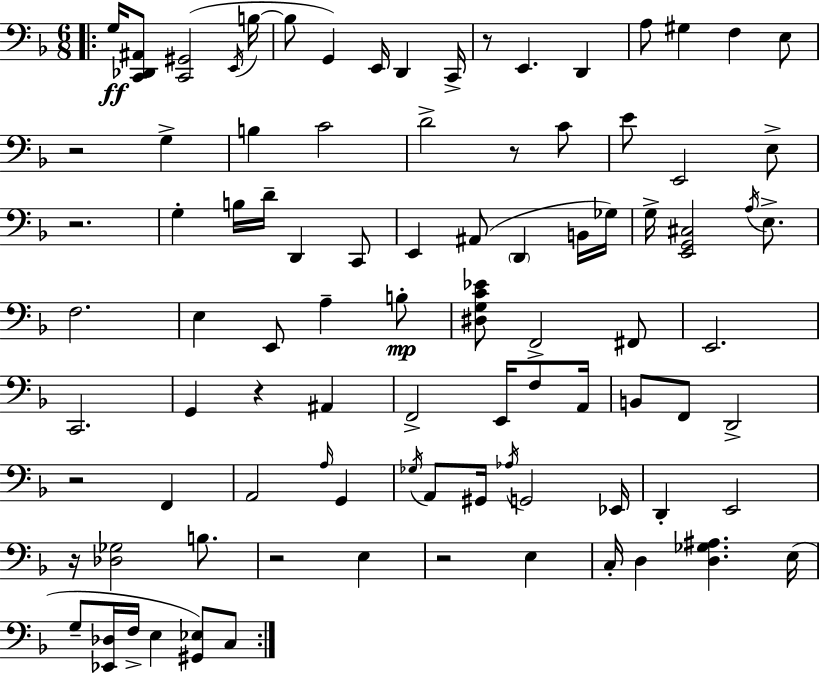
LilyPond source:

{
  \clef bass
  \numericTimeSignature
  \time 6/8
  \key f \major
  \repeat volta 2 { \bar ".|:" g16\ff <c, des, ais,>8 <c, gis,>2( \acciaccatura { e,16 } b16~ | b8 g,4) e,16 d,4 c,16-> | r8 e,4. d,4 | a8 gis4 f4 e8 | \break r2 g4-> | b4 c'2 | d'2-> r8 c'8 | e'8 e,2 e8-> | \break r2. | g4-. b16 d'16-- d,4 c,8 | e,4 ais,8( \parenthesize d,4 b,16 ges16) | g16-> <e, g, cis>2 \acciaccatura { a16 } e8.-> | \break f2. | e4 e,8 a4-- b8-.\mp | <dis g c' ees'>8 f,2-> fis,8 | e,2. | \break c,2. | g,4 r4 ais,4 | f,2-> e,16 f8 a,16 | b,8 f,8 d,2-> | \break r2 f,4 | a,2 \grace { a16 } g,4 | \acciaccatura { ges16 } a,8 gis,16 \acciaccatura { aes16 } g,2 ees,16 | d,4-. e,2 | \break r16 <des ges>2 b8. | r2 e4 | r2 e4 | c16-. d4 <d ges ais>4. e16( | \break g8-- <ees, des>16 f16-> e4 <gis, ees>8) c8 | }
}